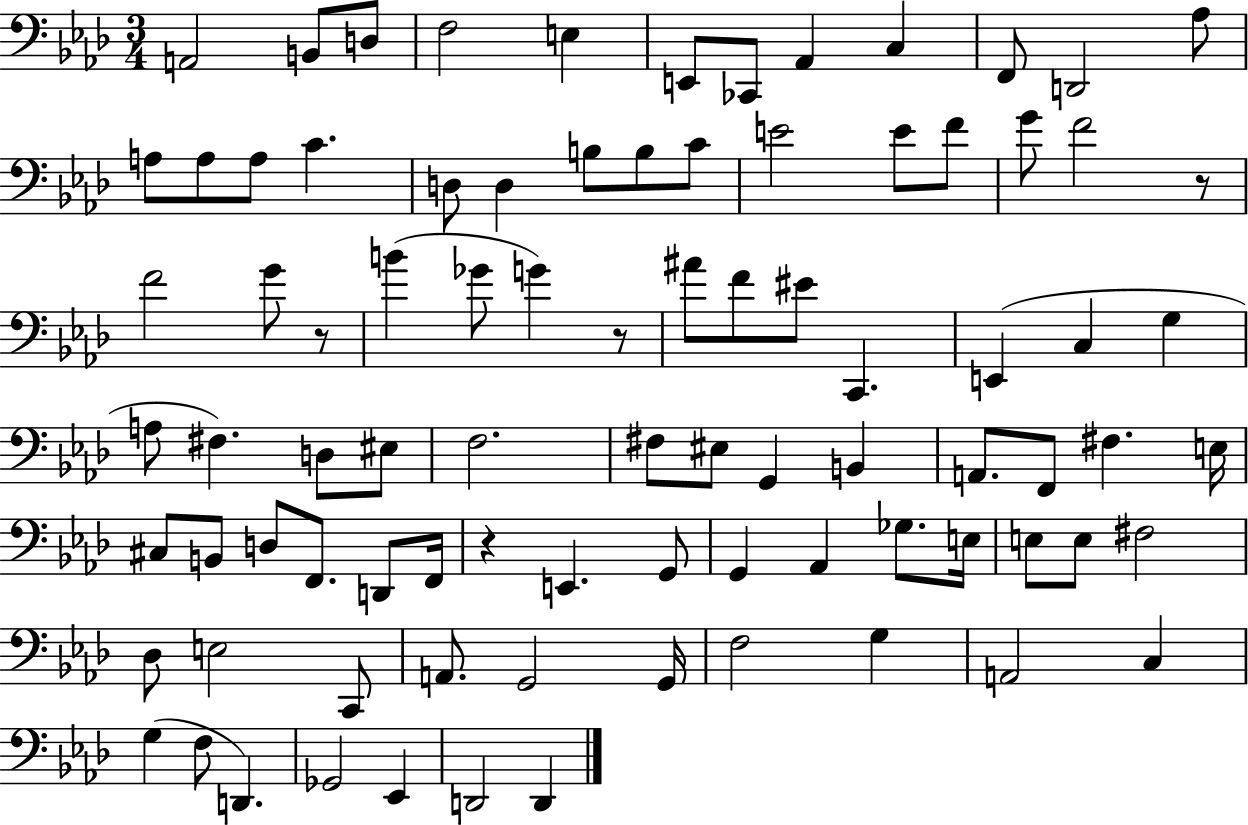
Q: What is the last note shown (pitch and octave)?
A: D2